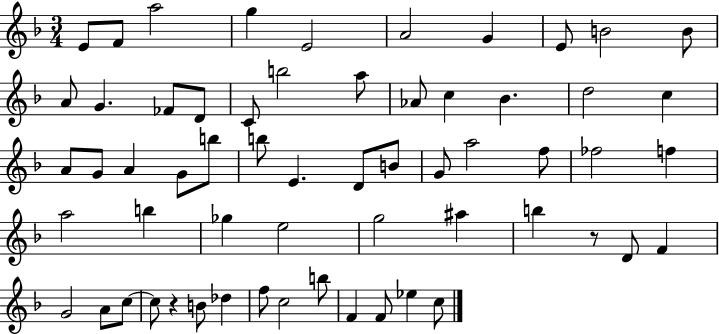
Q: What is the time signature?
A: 3/4